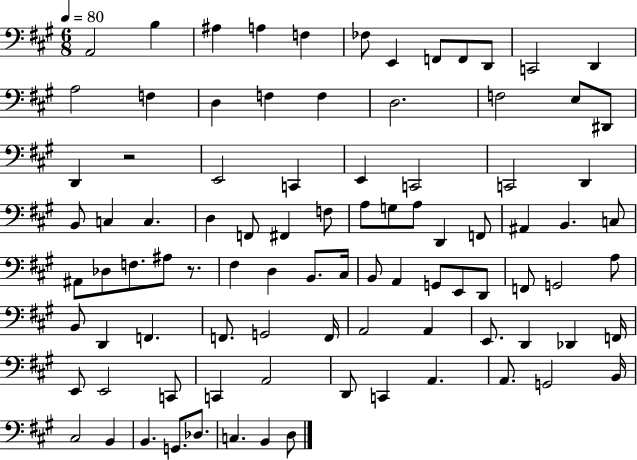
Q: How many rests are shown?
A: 2